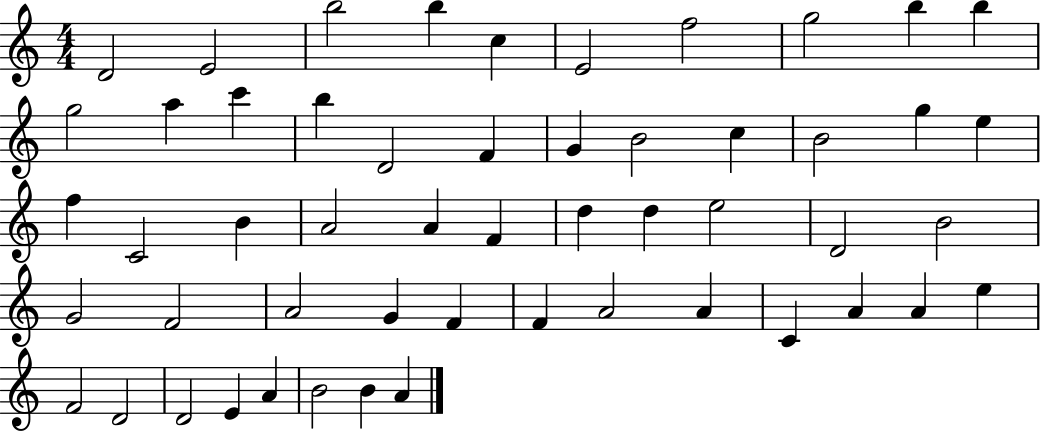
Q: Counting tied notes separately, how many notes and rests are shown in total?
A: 53